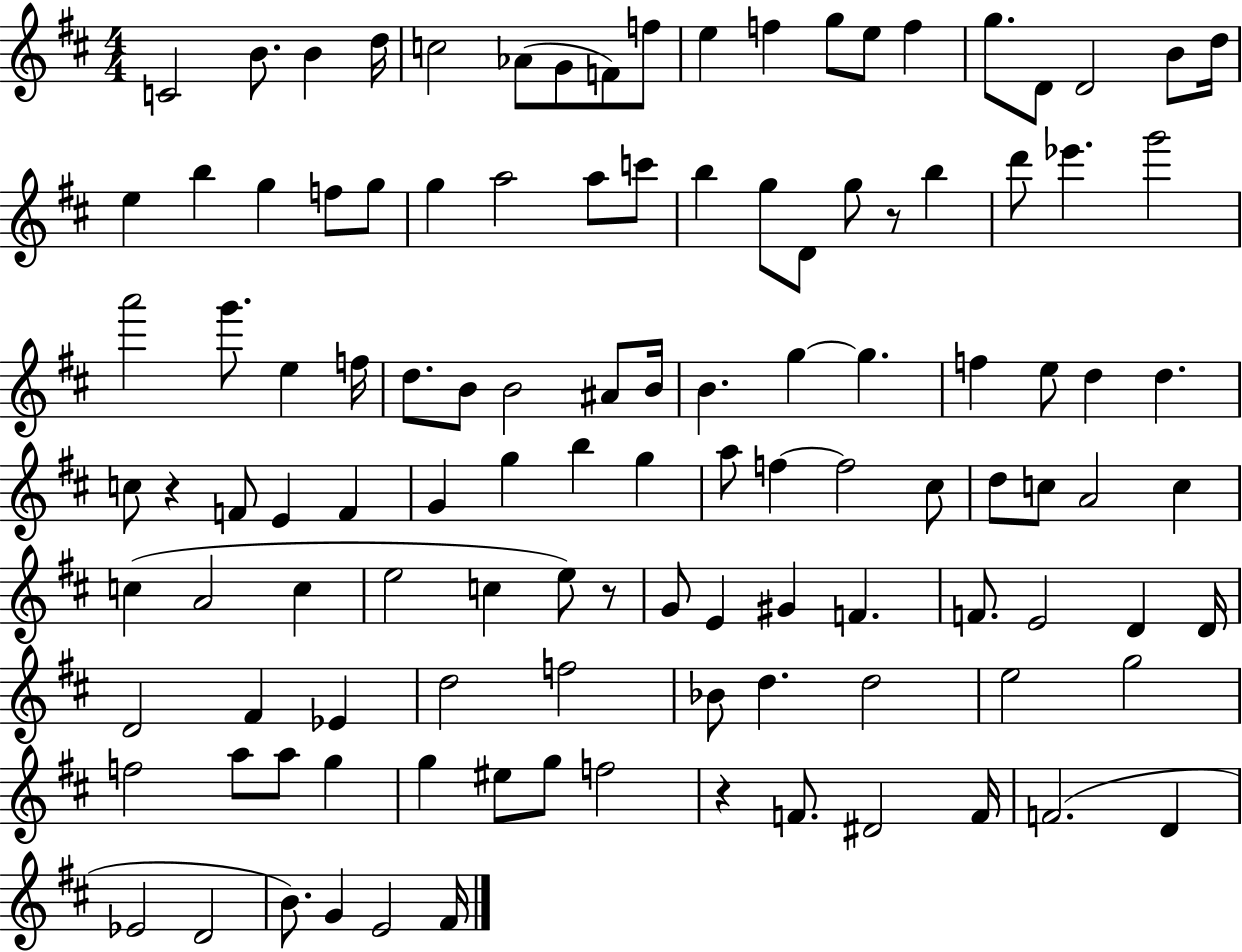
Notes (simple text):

C4/h B4/e. B4/q D5/s C5/h Ab4/e G4/e F4/e F5/e E5/q F5/q G5/e E5/e F5/q G5/e. D4/e D4/h B4/e D5/s E5/q B5/q G5/q F5/e G5/e G5/q A5/h A5/e C6/e B5/q G5/e D4/e G5/e R/e B5/q D6/e Eb6/q. G6/h A6/h G6/e. E5/q F5/s D5/e. B4/e B4/h A#4/e B4/s B4/q. G5/q G5/q. F5/q E5/e D5/q D5/q. C5/e R/q F4/e E4/q F4/q G4/q G5/q B5/q G5/q A5/e F5/q F5/h C#5/e D5/e C5/e A4/h C5/q C5/q A4/h C5/q E5/h C5/q E5/e R/e G4/e E4/q G#4/q F4/q. F4/e. E4/h D4/q D4/s D4/h F#4/q Eb4/q D5/h F5/h Bb4/e D5/q. D5/h E5/h G5/h F5/h A5/e A5/e G5/q G5/q E#5/e G5/e F5/h R/q F4/e. D#4/h F4/s F4/h. D4/q Eb4/h D4/h B4/e. G4/q E4/h F#4/s